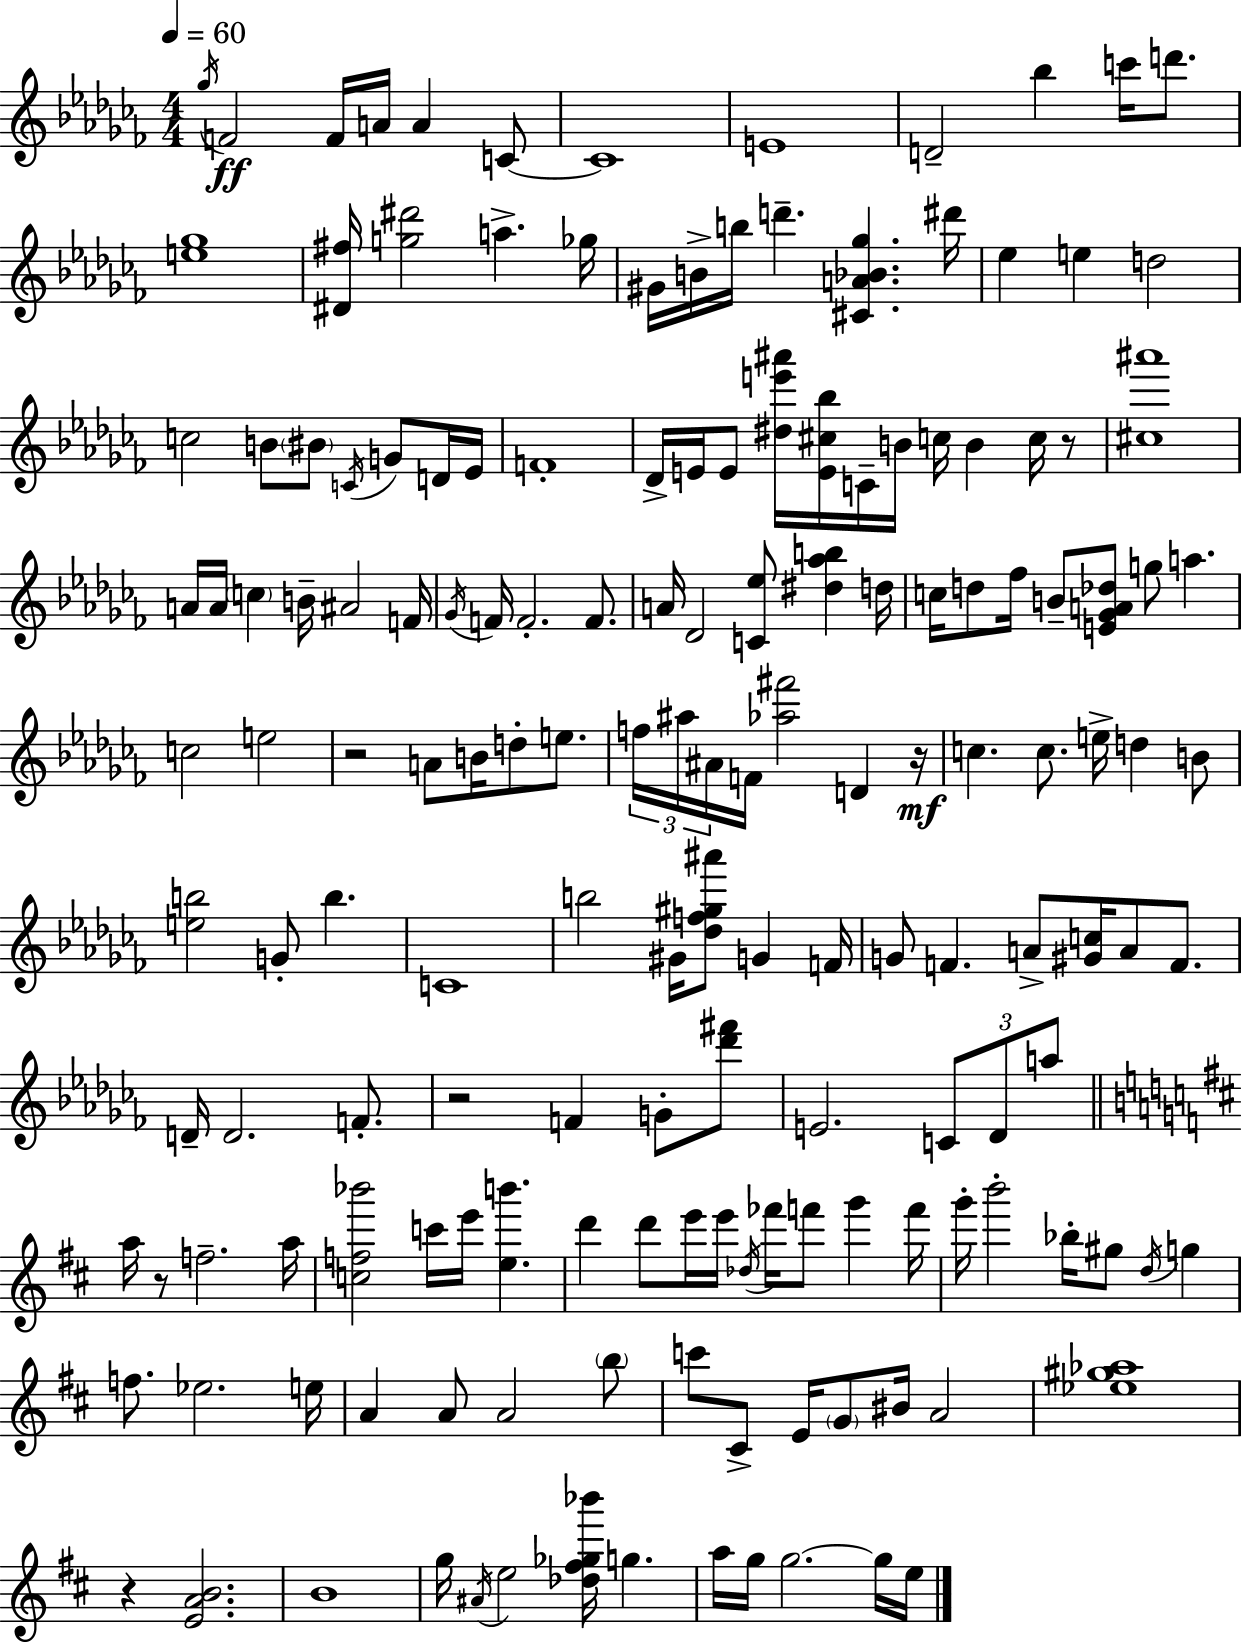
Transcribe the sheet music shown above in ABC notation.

X:1
T:
M:4/4
L:1/8
Q:1/4=60
K:Abm
{/g/2} !ff!=F4 =F/2 =A/2 =A2 =C- | =C8 | =E8 | !tenuto!=D4 b2 =c'/2 =d'3/2 |
[=eg]8 | [^D^f]/2 [=g^d']4 !accent!=a3 _g/2 | ^G/2 !accent!=B/2 =b/2 !tenuto!=d'3 [^C=A_B_g]3 ^d'/2 | e2 =e2 =d4 |
=c4 =B ^B {/=C/2} =G =D/2 E/2 | .=F8 | !accent!D/2 =E/2 =E [^d=e'^a']/2 [=E^cb]/2 !tenuto!=C/2 =B/2 =c/2 =B2 =c/2 z | [^c^a']8 |
=A/2 =A/2 =c2 !tenuto!=B/2 ^A4 =F/2 | {/G/2} =F/2 .=F6 =F3/2 | =A/2 D4 [=Ce] [^d_a=b]2 =d/2 | =c/2 =d f/2 !tenuto!=B [=EG=A_d] =g =a3 |
=c4 =e4 | z4 =A =B/2 .=d =e3/2 | (3=f/2 ^a/2 ^A/2 =F/2 [_a^f']4 =D2 !mf!z/2 | =c3 =c3/2 !accent!=e/2 =d2 =B |
[=e=b]4 .=G =b3 | =C8 | =b4 ^G/2 [d=f^g^a'] =G2 =F/2 | =G =F3 !accent!=A [^G=c]/2 =A =F3/2 |
!tenuto!=D/2 =D6 .=F3/2 | z4 =F2 .=G [d'^f'] | =E6 (3=C D =a ||
K:D
a/2 z !tenuto!=f6 a/2 | [=c=f_b']4 =c'/2 e'/2 [e=b']3 | d'2 d' e'/2 e'/2 {/_d/2} _f'/2 =f' g'2 =f'/2 | .g'/2 .b'4 ._b/2 ^g {/d/2} =g2 |
=f3/2 _e6 =e/2 | A2 A A4 b | =c' !accent!^C E/2 G ^B/2 A4 | [_e^g_a]8 |
z2 [EAB]6 | B8 | g/2 {/^A/2} e4 [_df_g_b']/2 =g3 | a/2 g/2 g6- g/2 e/2 |]